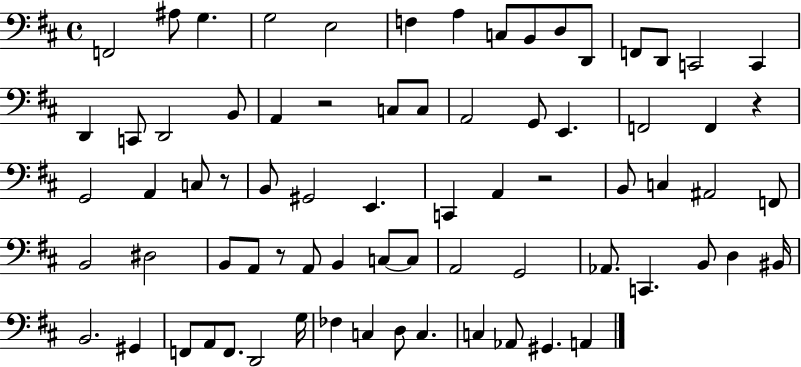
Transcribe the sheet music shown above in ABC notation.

X:1
T:
M:C
L:1/8
K:D clef=bass
=F,,4 ^A, G,3 | G,4 E,4 | =F,2 A,2 =C, B,, D, D,, | =F,, D,, =C,,4 =C,,2 |
D,,2 =C,, D,,4 B,, | A,,2 z4 =C, =C, | A,,4 G,, E,,3 | =F,,4 =F,,2 z2 |
G,,4 A,,2 =C, z | B,, ^G,,4 E,,3 | =C,,2 A,,2 z4 | B,, =C,2 ^A,,4 =F,, |
B,,4 ^D,4 | B,, A,, z A,, B,,2 =C,- =C, | A,,4 G,,4 | _A,,3/2 =C,,3 B,, D,2 ^B,,/2 |
B,,6 ^G,,2 | =F,, A,, =F,,3/2 D,,4 G,/2 | _F,2 =C,2 D, =C,3 | =C,2 _A,, ^G,,3 =A,,2 |]